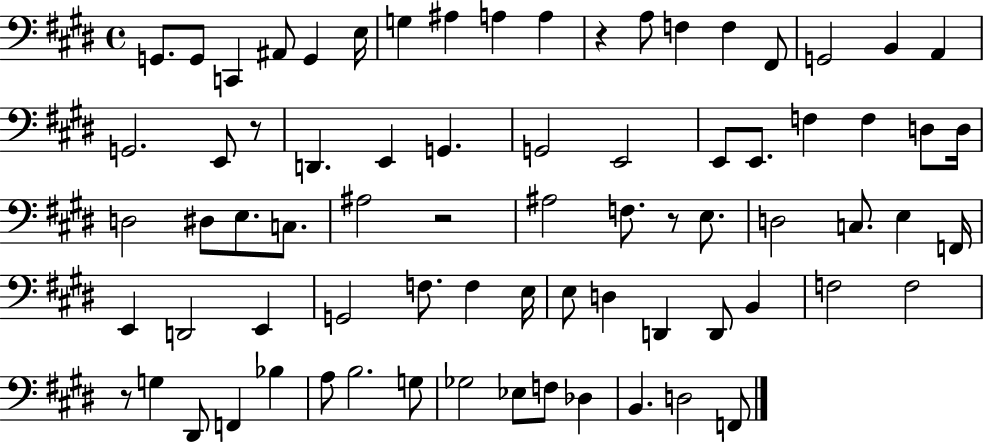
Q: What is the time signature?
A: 4/4